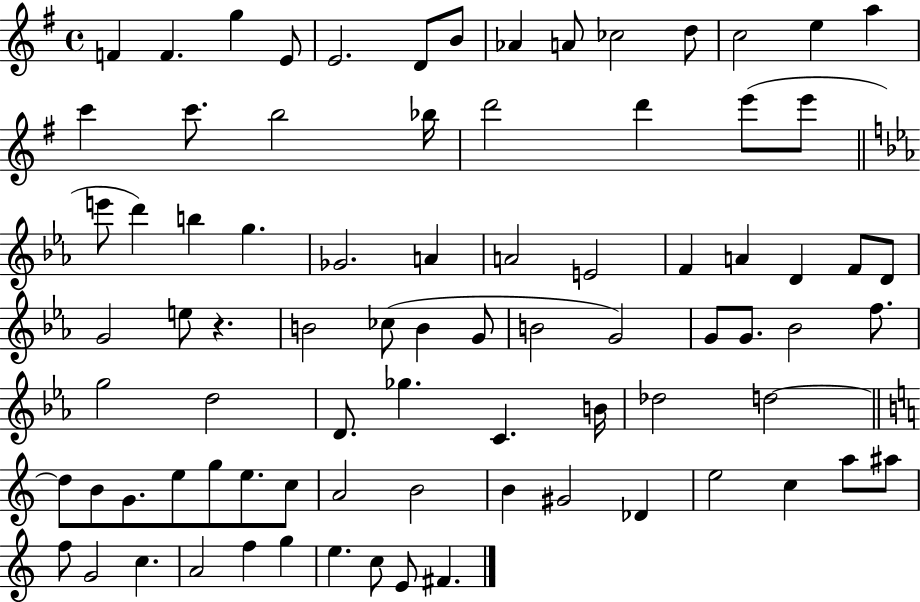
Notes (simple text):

F4/q F4/q. G5/q E4/e E4/h. D4/e B4/e Ab4/q A4/e Cb5/h D5/e C5/h E5/q A5/q C6/q C6/e. B5/h Bb5/s D6/h D6/q E6/e E6/e E6/e D6/q B5/q G5/q. Gb4/h. A4/q A4/h E4/h F4/q A4/q D4/q F4/e D4/e G4/h E5/e R/q. B4/h Cb5/e B4/q G4/e B4/h G4/h G4/e G4/e. Bb4/h F5/e. G5/h D5/h D4/e. Gb5/q. C4/q. B4/s Db5/h D5/h D5/e B4/e G4/e. E5/e G5/e E5/e. C5/e A4/h B4/h B4/q G#4/h Db4/q E5/h C5/q A5/e A#5/e F5/e G4/h C5/q. A4/h F5/q G5/q E5/q. C5/e E4/e F#4/q.